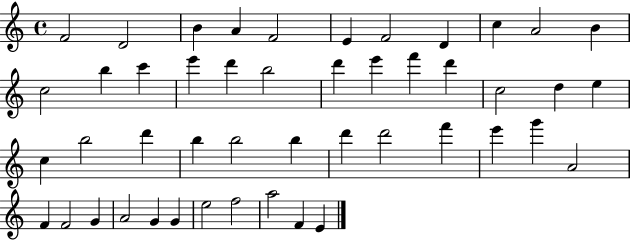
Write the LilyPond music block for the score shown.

{
  \clef treble
  \time 4/4
  \defaultTimeSignature
  \key c \major
  f'2 d'2 | b'4 a'4 f'2 | e'4 f'2 d'4 | c''4 a'2 b'4 | \break c''2 b''4 c'''4 | e'''4 d'''4 b''2 | d'''4 e'''4 f'''4 d'''4 | c''2 d''4 e''4 | \break c''4 b''2 d'''4 | b''4 b''2 b''4 | d'''4 d'''2 f'''4 | e'''4 g'''4 a'2 | \break f'4 f'2 g'4 | a'2 g'4 g'4 | e''2 f''2 | a''2 f'4 e'4 | \break \bar "|."
}